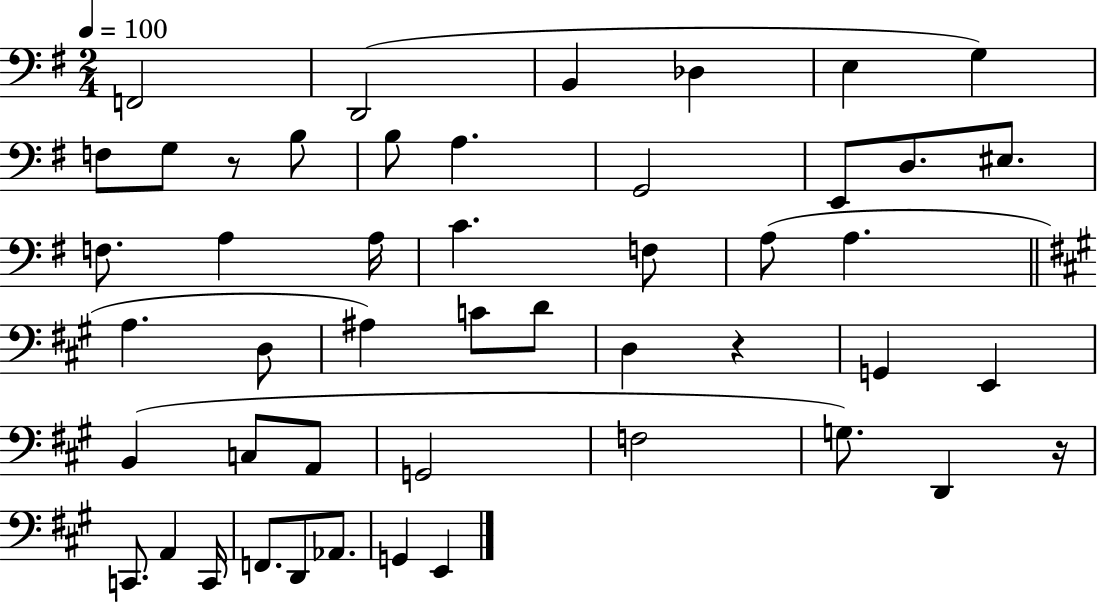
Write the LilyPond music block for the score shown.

{
  \clef bass
  \numericTimeSignature
  \time 2/4
  \key g \major
  \tempo 4 = 100
  f,2 | d,2( | b,4 des4 | e4 g4) | \break f8 g8 r8 b8 | b8 a4. | g,2 | e,8 d8. eis8. | \break f8. a4 a16 | c'4. f8 | a8( a4. | \bar "||" \break \key a \major a4. d8 | ais4) c'8 d'8 | d4 r4 | g,4 e,4 | \break b,4( c8 a,8 | g,2 | f2 | g8.) d,4 r16 | \break c,8. a,4 c,16 | f,8. d,8 aes,8. | g,4 e,4 | \bar "|."
}